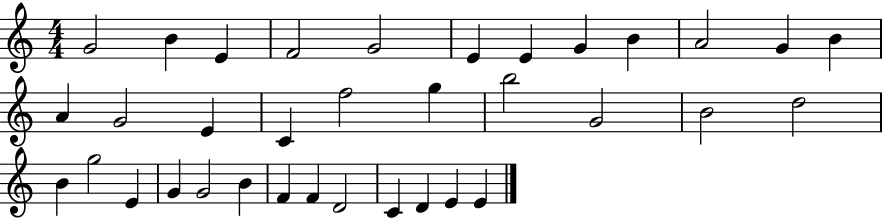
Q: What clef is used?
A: treble